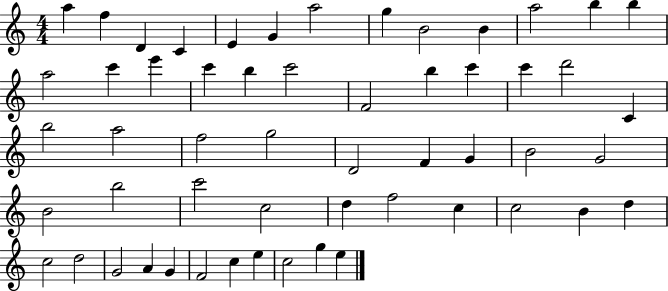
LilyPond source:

{
  \clef treble
  \numericTimeSignature
  \time 4/4
  \key c \major
  a''4 f''4 d'4 c'4 | e'4 g'4 a''2 | g''4 b'2 b'4 | a''2 b''4 b''4 | \break a''2 c'''4 e'''4 | c'''4 b''4 c'''2 | f'2 b''4 c'''4 | c'''4 d'''2 c'4 | \break b''2 a''2 | f''2 g''2 | d'2 f'4 g'4 | b'2 g'2 | \break b'2 b''2 | c'''2 c''2 | d''4 f''2 c''4 | c''2 b'4 d''4 | \break c''2 d''2 | g'2 a'4 g'4 | f'2 c''4 e''4 | c''2 g''4 e''4 | \break \bar "|."
}